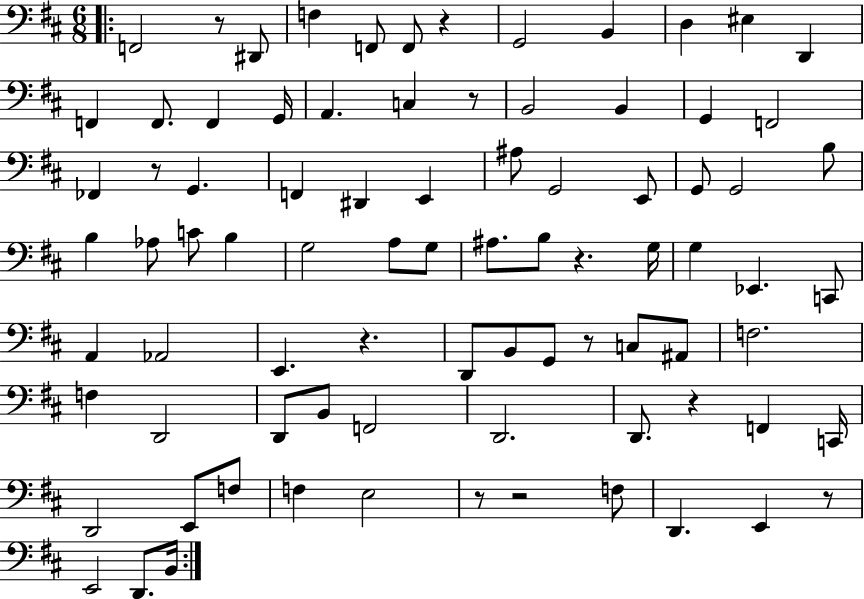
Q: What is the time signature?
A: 6/8